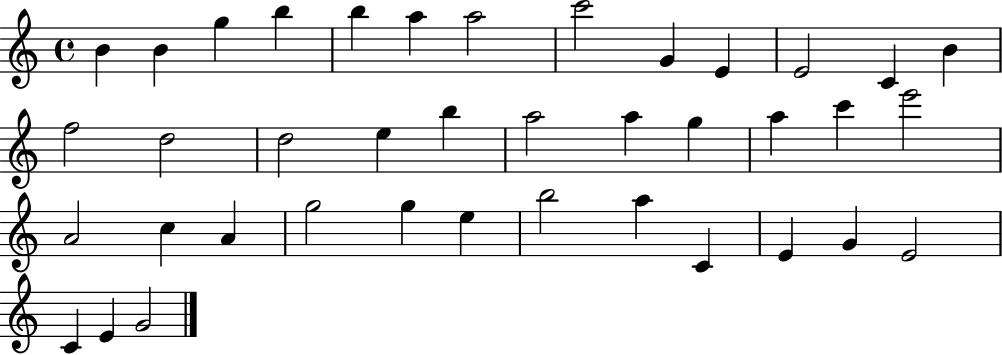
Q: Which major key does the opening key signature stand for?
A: C major